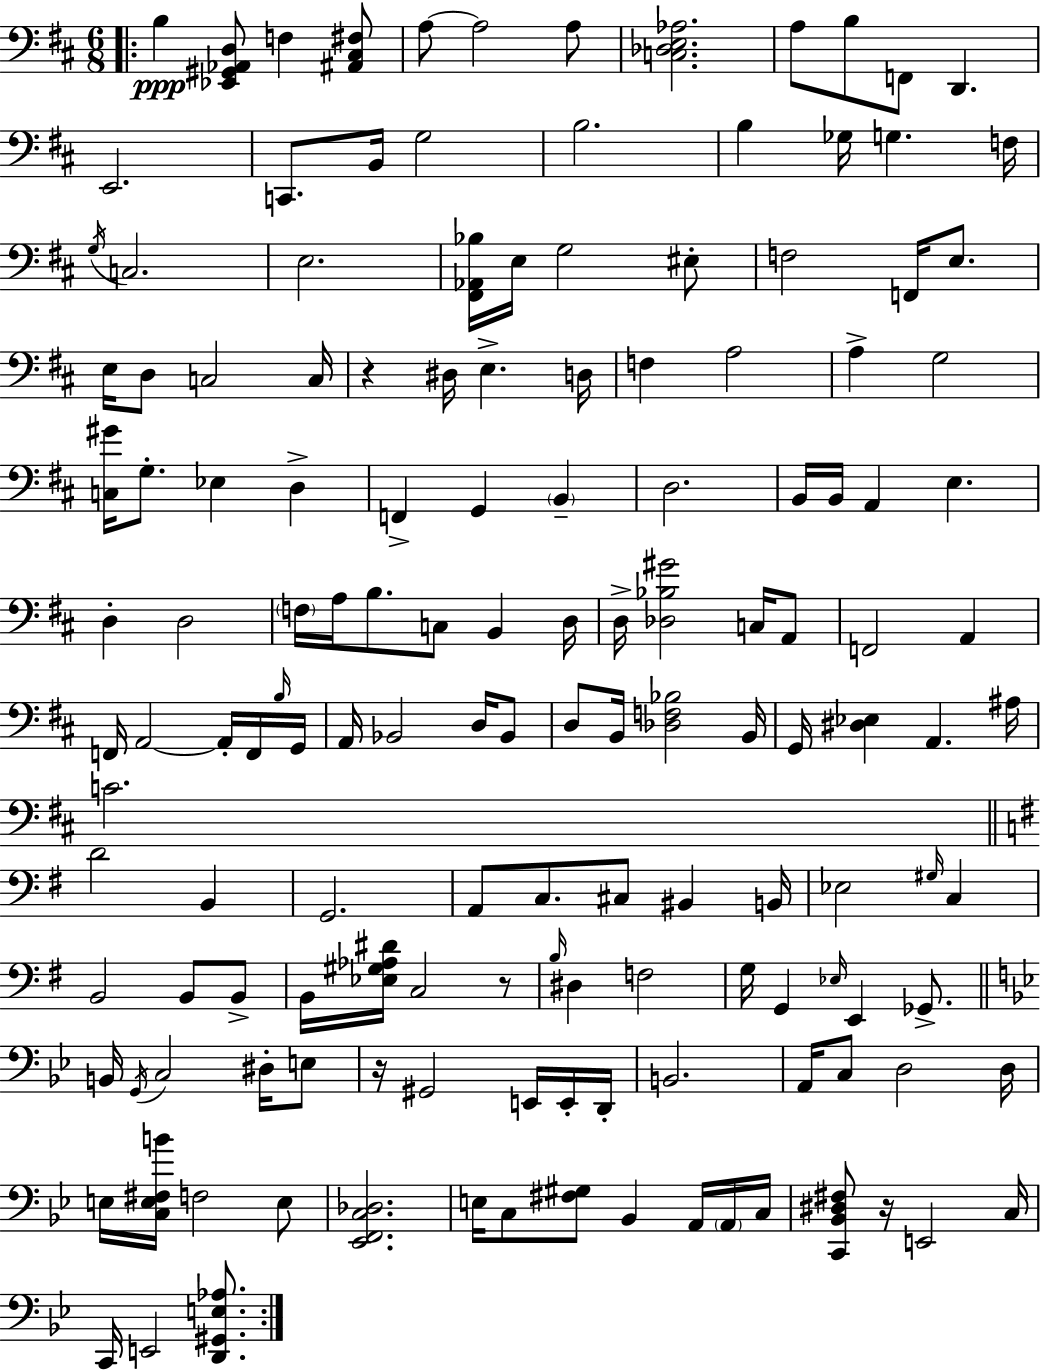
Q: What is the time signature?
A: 6/8